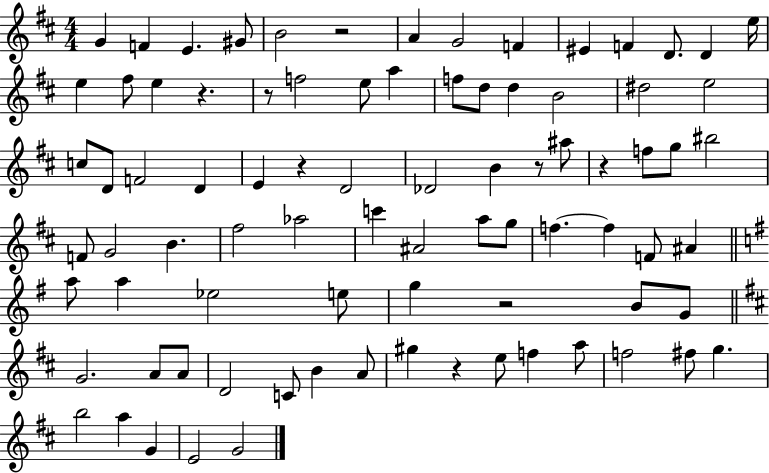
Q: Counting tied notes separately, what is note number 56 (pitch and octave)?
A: B4